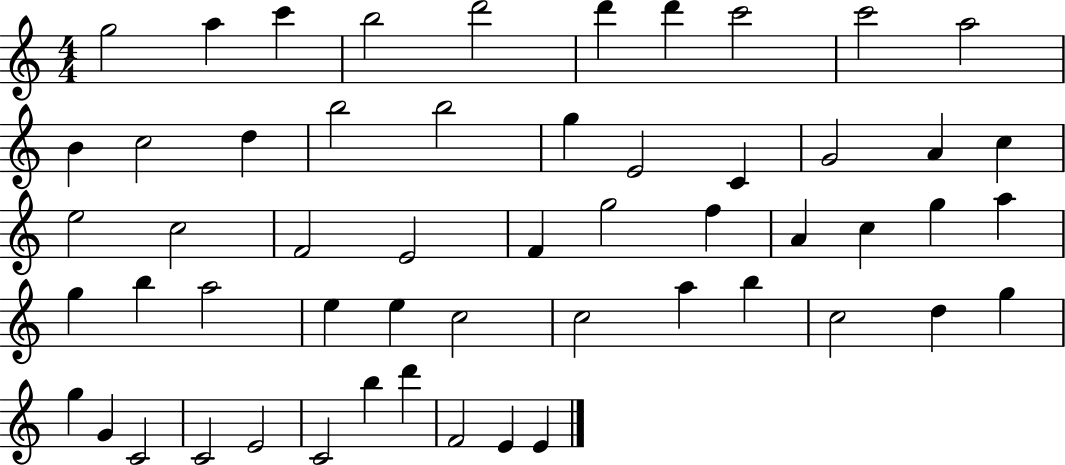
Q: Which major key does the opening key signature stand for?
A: C major